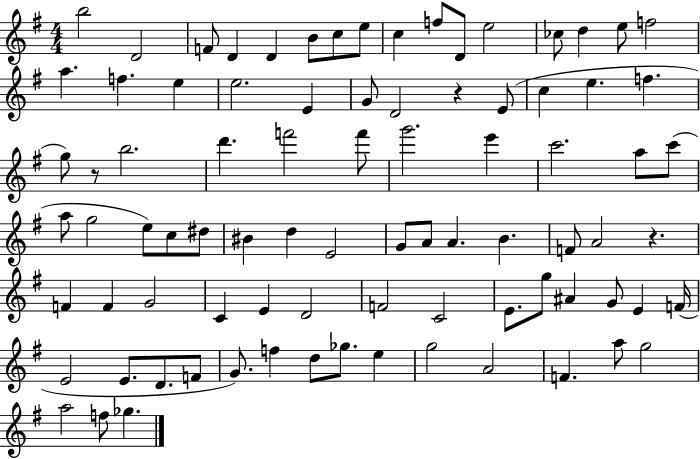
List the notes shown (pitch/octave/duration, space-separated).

B5/h D4/h F4/e D4/q D4/q B4/e C5/e E5/e C5/q F5/e D4/e E5/h Cb5/e D5/q E5/e F5/h A5/q. F5/q. E5/q E5/h. E4/q G4/e D4/h R/q E4/e C5/q E5/q. F5/q. G5/e R/e B5/h. D6/q. F6/h F6/e G6/h. E6/q C6/h. A5/e C6/e A5/e G5/h E5/e C5/e D#5/e B#4/q D5/q E4/h G4/e A4/e A4/q. B4/q. F4/e A4/h R/q. F4/q F4/q G4/h C4/q E4/q D4/h F4/h C4/h E4/e. G5/e A#4/q G4/e E4/q F4/s E4/h E4/e. D4/e. F4/e G4/e. F5/q D5/e Gb5/e. E5/q G5/h A4/h F4/q. A5/e G5/h A5/h F5/e Gb5/q.